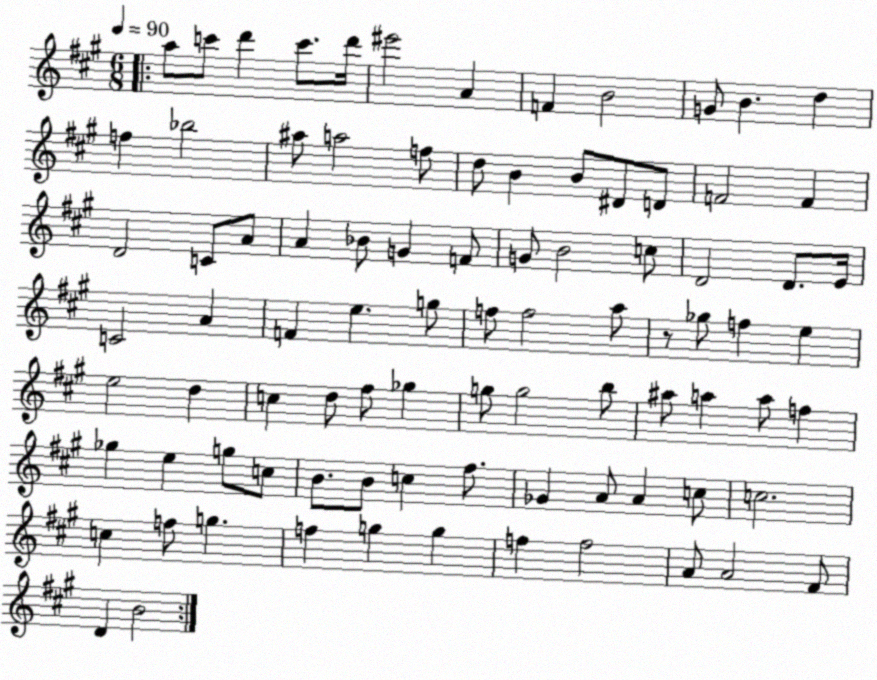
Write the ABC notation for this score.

X:1
T:
M:6/8
L:1/8
Q:1/4=90
K:A
|: a =c' d'2 =c'3/2 d'/2 | ^e'4 A2 | =F2 B4 | =G B3 d2 |
=f2 _b4 | ^a =a4 =f | d B2 B ^D =D | =F4 =F2 |
D4 =C A | A2 _B =G2 =F | =G B4 =c | D4 D3/2 E/2 |
=C4 A2 | =F2 e3 =g | =f =f4 a | z _g =f2 e2 |
e4 d2 | =c2 d f _g2 | =g =g4 b | ^a =a2 =a =f2 |
_g2 e2 =g =c | B3/2 B =c2 f3/2 | _G2 A A2 =c | =c6 |
=c2 =f =g3 | =f2 =g2 =g2 | =f2 =f4 | A A4 F |
D2 B4 :|